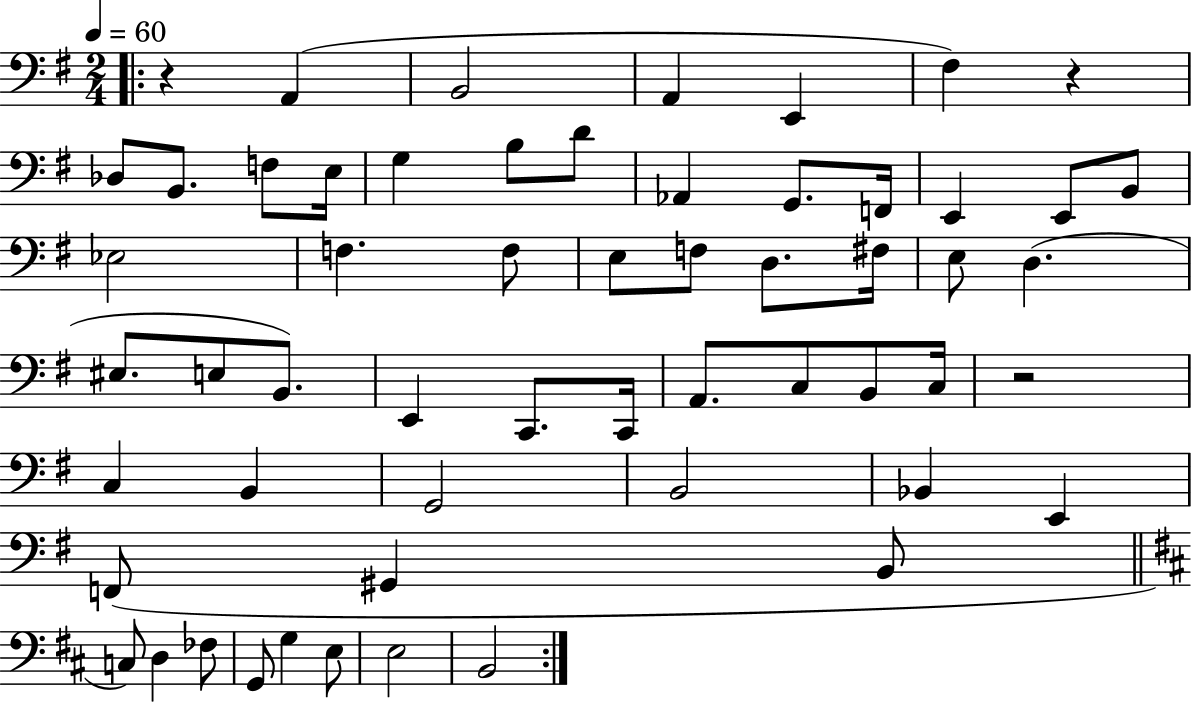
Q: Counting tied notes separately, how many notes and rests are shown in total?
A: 57